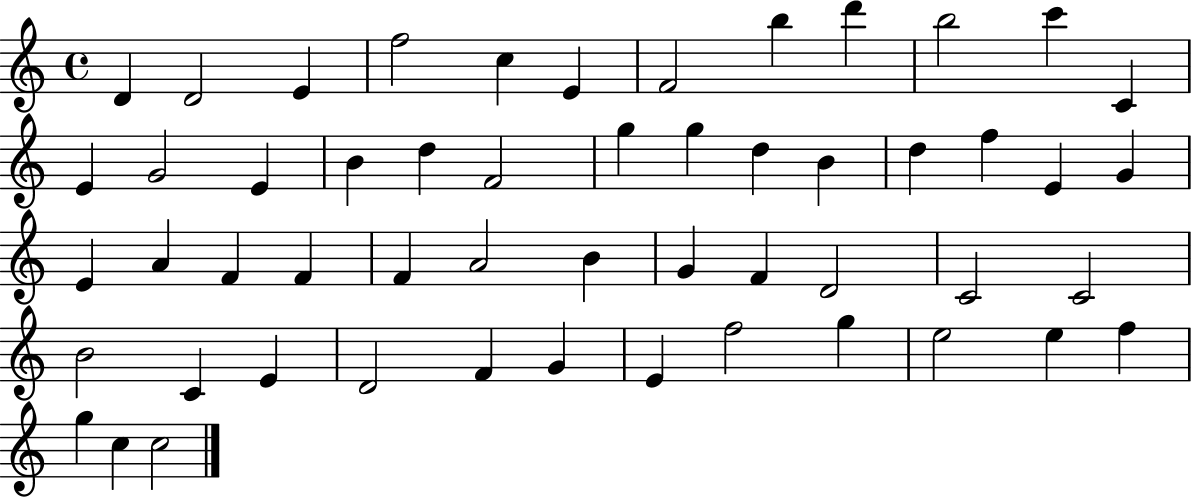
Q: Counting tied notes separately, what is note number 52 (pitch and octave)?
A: C5